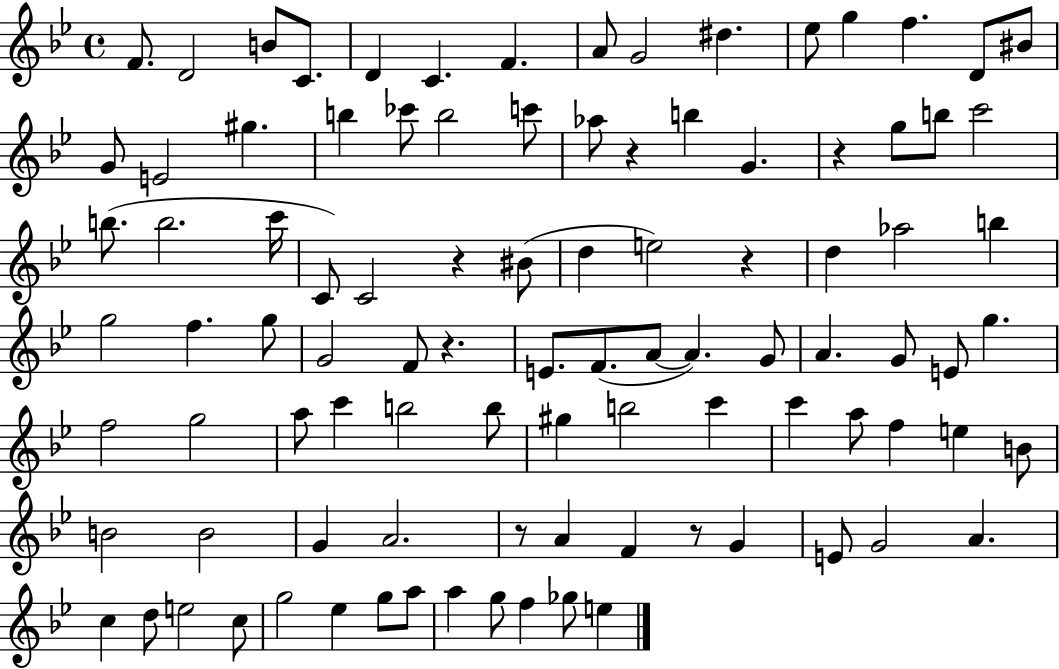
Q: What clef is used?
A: treble